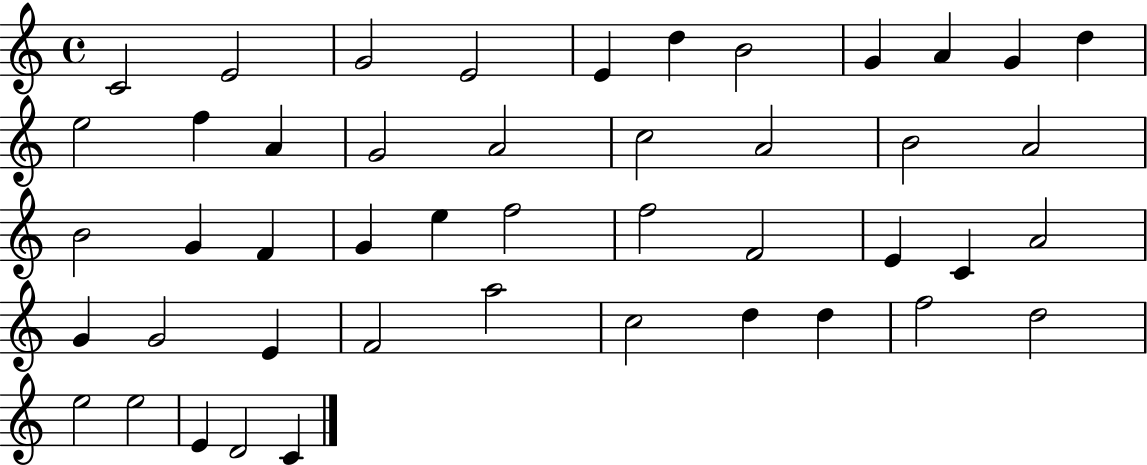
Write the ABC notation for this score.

X:1
T:
M:C
L:1/8
K:C
C4 E4 | G4 E4 | E2 d2 B4 | G2 A2 G2 d2 |
e4 f2 A2 | G4 A4 | c4 A4 | B4 A4 |
B4 G2 F2 | G2 e2 f4 | f4 F4 | E2 C2 A4 |
G2 G4 E2 | F4 a4 | c4 d2 d2 | f4 d4 |
e4 e4 | E2 D4 C2 |]